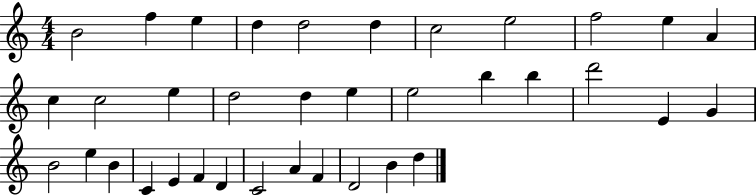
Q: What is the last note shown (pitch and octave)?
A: D5